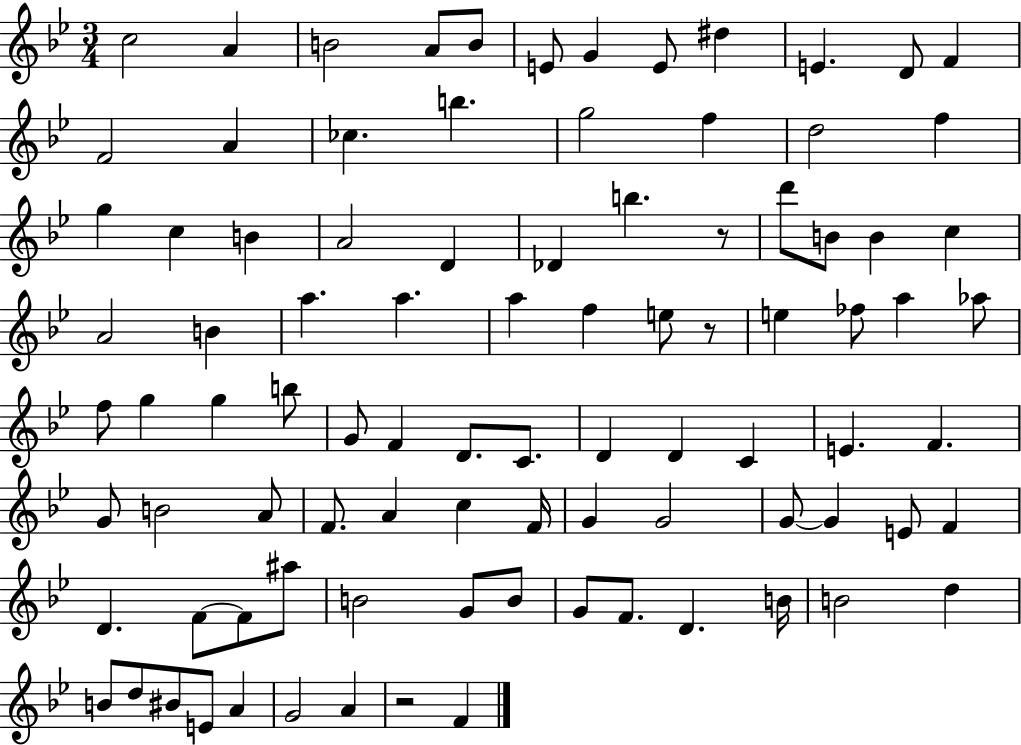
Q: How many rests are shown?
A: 3